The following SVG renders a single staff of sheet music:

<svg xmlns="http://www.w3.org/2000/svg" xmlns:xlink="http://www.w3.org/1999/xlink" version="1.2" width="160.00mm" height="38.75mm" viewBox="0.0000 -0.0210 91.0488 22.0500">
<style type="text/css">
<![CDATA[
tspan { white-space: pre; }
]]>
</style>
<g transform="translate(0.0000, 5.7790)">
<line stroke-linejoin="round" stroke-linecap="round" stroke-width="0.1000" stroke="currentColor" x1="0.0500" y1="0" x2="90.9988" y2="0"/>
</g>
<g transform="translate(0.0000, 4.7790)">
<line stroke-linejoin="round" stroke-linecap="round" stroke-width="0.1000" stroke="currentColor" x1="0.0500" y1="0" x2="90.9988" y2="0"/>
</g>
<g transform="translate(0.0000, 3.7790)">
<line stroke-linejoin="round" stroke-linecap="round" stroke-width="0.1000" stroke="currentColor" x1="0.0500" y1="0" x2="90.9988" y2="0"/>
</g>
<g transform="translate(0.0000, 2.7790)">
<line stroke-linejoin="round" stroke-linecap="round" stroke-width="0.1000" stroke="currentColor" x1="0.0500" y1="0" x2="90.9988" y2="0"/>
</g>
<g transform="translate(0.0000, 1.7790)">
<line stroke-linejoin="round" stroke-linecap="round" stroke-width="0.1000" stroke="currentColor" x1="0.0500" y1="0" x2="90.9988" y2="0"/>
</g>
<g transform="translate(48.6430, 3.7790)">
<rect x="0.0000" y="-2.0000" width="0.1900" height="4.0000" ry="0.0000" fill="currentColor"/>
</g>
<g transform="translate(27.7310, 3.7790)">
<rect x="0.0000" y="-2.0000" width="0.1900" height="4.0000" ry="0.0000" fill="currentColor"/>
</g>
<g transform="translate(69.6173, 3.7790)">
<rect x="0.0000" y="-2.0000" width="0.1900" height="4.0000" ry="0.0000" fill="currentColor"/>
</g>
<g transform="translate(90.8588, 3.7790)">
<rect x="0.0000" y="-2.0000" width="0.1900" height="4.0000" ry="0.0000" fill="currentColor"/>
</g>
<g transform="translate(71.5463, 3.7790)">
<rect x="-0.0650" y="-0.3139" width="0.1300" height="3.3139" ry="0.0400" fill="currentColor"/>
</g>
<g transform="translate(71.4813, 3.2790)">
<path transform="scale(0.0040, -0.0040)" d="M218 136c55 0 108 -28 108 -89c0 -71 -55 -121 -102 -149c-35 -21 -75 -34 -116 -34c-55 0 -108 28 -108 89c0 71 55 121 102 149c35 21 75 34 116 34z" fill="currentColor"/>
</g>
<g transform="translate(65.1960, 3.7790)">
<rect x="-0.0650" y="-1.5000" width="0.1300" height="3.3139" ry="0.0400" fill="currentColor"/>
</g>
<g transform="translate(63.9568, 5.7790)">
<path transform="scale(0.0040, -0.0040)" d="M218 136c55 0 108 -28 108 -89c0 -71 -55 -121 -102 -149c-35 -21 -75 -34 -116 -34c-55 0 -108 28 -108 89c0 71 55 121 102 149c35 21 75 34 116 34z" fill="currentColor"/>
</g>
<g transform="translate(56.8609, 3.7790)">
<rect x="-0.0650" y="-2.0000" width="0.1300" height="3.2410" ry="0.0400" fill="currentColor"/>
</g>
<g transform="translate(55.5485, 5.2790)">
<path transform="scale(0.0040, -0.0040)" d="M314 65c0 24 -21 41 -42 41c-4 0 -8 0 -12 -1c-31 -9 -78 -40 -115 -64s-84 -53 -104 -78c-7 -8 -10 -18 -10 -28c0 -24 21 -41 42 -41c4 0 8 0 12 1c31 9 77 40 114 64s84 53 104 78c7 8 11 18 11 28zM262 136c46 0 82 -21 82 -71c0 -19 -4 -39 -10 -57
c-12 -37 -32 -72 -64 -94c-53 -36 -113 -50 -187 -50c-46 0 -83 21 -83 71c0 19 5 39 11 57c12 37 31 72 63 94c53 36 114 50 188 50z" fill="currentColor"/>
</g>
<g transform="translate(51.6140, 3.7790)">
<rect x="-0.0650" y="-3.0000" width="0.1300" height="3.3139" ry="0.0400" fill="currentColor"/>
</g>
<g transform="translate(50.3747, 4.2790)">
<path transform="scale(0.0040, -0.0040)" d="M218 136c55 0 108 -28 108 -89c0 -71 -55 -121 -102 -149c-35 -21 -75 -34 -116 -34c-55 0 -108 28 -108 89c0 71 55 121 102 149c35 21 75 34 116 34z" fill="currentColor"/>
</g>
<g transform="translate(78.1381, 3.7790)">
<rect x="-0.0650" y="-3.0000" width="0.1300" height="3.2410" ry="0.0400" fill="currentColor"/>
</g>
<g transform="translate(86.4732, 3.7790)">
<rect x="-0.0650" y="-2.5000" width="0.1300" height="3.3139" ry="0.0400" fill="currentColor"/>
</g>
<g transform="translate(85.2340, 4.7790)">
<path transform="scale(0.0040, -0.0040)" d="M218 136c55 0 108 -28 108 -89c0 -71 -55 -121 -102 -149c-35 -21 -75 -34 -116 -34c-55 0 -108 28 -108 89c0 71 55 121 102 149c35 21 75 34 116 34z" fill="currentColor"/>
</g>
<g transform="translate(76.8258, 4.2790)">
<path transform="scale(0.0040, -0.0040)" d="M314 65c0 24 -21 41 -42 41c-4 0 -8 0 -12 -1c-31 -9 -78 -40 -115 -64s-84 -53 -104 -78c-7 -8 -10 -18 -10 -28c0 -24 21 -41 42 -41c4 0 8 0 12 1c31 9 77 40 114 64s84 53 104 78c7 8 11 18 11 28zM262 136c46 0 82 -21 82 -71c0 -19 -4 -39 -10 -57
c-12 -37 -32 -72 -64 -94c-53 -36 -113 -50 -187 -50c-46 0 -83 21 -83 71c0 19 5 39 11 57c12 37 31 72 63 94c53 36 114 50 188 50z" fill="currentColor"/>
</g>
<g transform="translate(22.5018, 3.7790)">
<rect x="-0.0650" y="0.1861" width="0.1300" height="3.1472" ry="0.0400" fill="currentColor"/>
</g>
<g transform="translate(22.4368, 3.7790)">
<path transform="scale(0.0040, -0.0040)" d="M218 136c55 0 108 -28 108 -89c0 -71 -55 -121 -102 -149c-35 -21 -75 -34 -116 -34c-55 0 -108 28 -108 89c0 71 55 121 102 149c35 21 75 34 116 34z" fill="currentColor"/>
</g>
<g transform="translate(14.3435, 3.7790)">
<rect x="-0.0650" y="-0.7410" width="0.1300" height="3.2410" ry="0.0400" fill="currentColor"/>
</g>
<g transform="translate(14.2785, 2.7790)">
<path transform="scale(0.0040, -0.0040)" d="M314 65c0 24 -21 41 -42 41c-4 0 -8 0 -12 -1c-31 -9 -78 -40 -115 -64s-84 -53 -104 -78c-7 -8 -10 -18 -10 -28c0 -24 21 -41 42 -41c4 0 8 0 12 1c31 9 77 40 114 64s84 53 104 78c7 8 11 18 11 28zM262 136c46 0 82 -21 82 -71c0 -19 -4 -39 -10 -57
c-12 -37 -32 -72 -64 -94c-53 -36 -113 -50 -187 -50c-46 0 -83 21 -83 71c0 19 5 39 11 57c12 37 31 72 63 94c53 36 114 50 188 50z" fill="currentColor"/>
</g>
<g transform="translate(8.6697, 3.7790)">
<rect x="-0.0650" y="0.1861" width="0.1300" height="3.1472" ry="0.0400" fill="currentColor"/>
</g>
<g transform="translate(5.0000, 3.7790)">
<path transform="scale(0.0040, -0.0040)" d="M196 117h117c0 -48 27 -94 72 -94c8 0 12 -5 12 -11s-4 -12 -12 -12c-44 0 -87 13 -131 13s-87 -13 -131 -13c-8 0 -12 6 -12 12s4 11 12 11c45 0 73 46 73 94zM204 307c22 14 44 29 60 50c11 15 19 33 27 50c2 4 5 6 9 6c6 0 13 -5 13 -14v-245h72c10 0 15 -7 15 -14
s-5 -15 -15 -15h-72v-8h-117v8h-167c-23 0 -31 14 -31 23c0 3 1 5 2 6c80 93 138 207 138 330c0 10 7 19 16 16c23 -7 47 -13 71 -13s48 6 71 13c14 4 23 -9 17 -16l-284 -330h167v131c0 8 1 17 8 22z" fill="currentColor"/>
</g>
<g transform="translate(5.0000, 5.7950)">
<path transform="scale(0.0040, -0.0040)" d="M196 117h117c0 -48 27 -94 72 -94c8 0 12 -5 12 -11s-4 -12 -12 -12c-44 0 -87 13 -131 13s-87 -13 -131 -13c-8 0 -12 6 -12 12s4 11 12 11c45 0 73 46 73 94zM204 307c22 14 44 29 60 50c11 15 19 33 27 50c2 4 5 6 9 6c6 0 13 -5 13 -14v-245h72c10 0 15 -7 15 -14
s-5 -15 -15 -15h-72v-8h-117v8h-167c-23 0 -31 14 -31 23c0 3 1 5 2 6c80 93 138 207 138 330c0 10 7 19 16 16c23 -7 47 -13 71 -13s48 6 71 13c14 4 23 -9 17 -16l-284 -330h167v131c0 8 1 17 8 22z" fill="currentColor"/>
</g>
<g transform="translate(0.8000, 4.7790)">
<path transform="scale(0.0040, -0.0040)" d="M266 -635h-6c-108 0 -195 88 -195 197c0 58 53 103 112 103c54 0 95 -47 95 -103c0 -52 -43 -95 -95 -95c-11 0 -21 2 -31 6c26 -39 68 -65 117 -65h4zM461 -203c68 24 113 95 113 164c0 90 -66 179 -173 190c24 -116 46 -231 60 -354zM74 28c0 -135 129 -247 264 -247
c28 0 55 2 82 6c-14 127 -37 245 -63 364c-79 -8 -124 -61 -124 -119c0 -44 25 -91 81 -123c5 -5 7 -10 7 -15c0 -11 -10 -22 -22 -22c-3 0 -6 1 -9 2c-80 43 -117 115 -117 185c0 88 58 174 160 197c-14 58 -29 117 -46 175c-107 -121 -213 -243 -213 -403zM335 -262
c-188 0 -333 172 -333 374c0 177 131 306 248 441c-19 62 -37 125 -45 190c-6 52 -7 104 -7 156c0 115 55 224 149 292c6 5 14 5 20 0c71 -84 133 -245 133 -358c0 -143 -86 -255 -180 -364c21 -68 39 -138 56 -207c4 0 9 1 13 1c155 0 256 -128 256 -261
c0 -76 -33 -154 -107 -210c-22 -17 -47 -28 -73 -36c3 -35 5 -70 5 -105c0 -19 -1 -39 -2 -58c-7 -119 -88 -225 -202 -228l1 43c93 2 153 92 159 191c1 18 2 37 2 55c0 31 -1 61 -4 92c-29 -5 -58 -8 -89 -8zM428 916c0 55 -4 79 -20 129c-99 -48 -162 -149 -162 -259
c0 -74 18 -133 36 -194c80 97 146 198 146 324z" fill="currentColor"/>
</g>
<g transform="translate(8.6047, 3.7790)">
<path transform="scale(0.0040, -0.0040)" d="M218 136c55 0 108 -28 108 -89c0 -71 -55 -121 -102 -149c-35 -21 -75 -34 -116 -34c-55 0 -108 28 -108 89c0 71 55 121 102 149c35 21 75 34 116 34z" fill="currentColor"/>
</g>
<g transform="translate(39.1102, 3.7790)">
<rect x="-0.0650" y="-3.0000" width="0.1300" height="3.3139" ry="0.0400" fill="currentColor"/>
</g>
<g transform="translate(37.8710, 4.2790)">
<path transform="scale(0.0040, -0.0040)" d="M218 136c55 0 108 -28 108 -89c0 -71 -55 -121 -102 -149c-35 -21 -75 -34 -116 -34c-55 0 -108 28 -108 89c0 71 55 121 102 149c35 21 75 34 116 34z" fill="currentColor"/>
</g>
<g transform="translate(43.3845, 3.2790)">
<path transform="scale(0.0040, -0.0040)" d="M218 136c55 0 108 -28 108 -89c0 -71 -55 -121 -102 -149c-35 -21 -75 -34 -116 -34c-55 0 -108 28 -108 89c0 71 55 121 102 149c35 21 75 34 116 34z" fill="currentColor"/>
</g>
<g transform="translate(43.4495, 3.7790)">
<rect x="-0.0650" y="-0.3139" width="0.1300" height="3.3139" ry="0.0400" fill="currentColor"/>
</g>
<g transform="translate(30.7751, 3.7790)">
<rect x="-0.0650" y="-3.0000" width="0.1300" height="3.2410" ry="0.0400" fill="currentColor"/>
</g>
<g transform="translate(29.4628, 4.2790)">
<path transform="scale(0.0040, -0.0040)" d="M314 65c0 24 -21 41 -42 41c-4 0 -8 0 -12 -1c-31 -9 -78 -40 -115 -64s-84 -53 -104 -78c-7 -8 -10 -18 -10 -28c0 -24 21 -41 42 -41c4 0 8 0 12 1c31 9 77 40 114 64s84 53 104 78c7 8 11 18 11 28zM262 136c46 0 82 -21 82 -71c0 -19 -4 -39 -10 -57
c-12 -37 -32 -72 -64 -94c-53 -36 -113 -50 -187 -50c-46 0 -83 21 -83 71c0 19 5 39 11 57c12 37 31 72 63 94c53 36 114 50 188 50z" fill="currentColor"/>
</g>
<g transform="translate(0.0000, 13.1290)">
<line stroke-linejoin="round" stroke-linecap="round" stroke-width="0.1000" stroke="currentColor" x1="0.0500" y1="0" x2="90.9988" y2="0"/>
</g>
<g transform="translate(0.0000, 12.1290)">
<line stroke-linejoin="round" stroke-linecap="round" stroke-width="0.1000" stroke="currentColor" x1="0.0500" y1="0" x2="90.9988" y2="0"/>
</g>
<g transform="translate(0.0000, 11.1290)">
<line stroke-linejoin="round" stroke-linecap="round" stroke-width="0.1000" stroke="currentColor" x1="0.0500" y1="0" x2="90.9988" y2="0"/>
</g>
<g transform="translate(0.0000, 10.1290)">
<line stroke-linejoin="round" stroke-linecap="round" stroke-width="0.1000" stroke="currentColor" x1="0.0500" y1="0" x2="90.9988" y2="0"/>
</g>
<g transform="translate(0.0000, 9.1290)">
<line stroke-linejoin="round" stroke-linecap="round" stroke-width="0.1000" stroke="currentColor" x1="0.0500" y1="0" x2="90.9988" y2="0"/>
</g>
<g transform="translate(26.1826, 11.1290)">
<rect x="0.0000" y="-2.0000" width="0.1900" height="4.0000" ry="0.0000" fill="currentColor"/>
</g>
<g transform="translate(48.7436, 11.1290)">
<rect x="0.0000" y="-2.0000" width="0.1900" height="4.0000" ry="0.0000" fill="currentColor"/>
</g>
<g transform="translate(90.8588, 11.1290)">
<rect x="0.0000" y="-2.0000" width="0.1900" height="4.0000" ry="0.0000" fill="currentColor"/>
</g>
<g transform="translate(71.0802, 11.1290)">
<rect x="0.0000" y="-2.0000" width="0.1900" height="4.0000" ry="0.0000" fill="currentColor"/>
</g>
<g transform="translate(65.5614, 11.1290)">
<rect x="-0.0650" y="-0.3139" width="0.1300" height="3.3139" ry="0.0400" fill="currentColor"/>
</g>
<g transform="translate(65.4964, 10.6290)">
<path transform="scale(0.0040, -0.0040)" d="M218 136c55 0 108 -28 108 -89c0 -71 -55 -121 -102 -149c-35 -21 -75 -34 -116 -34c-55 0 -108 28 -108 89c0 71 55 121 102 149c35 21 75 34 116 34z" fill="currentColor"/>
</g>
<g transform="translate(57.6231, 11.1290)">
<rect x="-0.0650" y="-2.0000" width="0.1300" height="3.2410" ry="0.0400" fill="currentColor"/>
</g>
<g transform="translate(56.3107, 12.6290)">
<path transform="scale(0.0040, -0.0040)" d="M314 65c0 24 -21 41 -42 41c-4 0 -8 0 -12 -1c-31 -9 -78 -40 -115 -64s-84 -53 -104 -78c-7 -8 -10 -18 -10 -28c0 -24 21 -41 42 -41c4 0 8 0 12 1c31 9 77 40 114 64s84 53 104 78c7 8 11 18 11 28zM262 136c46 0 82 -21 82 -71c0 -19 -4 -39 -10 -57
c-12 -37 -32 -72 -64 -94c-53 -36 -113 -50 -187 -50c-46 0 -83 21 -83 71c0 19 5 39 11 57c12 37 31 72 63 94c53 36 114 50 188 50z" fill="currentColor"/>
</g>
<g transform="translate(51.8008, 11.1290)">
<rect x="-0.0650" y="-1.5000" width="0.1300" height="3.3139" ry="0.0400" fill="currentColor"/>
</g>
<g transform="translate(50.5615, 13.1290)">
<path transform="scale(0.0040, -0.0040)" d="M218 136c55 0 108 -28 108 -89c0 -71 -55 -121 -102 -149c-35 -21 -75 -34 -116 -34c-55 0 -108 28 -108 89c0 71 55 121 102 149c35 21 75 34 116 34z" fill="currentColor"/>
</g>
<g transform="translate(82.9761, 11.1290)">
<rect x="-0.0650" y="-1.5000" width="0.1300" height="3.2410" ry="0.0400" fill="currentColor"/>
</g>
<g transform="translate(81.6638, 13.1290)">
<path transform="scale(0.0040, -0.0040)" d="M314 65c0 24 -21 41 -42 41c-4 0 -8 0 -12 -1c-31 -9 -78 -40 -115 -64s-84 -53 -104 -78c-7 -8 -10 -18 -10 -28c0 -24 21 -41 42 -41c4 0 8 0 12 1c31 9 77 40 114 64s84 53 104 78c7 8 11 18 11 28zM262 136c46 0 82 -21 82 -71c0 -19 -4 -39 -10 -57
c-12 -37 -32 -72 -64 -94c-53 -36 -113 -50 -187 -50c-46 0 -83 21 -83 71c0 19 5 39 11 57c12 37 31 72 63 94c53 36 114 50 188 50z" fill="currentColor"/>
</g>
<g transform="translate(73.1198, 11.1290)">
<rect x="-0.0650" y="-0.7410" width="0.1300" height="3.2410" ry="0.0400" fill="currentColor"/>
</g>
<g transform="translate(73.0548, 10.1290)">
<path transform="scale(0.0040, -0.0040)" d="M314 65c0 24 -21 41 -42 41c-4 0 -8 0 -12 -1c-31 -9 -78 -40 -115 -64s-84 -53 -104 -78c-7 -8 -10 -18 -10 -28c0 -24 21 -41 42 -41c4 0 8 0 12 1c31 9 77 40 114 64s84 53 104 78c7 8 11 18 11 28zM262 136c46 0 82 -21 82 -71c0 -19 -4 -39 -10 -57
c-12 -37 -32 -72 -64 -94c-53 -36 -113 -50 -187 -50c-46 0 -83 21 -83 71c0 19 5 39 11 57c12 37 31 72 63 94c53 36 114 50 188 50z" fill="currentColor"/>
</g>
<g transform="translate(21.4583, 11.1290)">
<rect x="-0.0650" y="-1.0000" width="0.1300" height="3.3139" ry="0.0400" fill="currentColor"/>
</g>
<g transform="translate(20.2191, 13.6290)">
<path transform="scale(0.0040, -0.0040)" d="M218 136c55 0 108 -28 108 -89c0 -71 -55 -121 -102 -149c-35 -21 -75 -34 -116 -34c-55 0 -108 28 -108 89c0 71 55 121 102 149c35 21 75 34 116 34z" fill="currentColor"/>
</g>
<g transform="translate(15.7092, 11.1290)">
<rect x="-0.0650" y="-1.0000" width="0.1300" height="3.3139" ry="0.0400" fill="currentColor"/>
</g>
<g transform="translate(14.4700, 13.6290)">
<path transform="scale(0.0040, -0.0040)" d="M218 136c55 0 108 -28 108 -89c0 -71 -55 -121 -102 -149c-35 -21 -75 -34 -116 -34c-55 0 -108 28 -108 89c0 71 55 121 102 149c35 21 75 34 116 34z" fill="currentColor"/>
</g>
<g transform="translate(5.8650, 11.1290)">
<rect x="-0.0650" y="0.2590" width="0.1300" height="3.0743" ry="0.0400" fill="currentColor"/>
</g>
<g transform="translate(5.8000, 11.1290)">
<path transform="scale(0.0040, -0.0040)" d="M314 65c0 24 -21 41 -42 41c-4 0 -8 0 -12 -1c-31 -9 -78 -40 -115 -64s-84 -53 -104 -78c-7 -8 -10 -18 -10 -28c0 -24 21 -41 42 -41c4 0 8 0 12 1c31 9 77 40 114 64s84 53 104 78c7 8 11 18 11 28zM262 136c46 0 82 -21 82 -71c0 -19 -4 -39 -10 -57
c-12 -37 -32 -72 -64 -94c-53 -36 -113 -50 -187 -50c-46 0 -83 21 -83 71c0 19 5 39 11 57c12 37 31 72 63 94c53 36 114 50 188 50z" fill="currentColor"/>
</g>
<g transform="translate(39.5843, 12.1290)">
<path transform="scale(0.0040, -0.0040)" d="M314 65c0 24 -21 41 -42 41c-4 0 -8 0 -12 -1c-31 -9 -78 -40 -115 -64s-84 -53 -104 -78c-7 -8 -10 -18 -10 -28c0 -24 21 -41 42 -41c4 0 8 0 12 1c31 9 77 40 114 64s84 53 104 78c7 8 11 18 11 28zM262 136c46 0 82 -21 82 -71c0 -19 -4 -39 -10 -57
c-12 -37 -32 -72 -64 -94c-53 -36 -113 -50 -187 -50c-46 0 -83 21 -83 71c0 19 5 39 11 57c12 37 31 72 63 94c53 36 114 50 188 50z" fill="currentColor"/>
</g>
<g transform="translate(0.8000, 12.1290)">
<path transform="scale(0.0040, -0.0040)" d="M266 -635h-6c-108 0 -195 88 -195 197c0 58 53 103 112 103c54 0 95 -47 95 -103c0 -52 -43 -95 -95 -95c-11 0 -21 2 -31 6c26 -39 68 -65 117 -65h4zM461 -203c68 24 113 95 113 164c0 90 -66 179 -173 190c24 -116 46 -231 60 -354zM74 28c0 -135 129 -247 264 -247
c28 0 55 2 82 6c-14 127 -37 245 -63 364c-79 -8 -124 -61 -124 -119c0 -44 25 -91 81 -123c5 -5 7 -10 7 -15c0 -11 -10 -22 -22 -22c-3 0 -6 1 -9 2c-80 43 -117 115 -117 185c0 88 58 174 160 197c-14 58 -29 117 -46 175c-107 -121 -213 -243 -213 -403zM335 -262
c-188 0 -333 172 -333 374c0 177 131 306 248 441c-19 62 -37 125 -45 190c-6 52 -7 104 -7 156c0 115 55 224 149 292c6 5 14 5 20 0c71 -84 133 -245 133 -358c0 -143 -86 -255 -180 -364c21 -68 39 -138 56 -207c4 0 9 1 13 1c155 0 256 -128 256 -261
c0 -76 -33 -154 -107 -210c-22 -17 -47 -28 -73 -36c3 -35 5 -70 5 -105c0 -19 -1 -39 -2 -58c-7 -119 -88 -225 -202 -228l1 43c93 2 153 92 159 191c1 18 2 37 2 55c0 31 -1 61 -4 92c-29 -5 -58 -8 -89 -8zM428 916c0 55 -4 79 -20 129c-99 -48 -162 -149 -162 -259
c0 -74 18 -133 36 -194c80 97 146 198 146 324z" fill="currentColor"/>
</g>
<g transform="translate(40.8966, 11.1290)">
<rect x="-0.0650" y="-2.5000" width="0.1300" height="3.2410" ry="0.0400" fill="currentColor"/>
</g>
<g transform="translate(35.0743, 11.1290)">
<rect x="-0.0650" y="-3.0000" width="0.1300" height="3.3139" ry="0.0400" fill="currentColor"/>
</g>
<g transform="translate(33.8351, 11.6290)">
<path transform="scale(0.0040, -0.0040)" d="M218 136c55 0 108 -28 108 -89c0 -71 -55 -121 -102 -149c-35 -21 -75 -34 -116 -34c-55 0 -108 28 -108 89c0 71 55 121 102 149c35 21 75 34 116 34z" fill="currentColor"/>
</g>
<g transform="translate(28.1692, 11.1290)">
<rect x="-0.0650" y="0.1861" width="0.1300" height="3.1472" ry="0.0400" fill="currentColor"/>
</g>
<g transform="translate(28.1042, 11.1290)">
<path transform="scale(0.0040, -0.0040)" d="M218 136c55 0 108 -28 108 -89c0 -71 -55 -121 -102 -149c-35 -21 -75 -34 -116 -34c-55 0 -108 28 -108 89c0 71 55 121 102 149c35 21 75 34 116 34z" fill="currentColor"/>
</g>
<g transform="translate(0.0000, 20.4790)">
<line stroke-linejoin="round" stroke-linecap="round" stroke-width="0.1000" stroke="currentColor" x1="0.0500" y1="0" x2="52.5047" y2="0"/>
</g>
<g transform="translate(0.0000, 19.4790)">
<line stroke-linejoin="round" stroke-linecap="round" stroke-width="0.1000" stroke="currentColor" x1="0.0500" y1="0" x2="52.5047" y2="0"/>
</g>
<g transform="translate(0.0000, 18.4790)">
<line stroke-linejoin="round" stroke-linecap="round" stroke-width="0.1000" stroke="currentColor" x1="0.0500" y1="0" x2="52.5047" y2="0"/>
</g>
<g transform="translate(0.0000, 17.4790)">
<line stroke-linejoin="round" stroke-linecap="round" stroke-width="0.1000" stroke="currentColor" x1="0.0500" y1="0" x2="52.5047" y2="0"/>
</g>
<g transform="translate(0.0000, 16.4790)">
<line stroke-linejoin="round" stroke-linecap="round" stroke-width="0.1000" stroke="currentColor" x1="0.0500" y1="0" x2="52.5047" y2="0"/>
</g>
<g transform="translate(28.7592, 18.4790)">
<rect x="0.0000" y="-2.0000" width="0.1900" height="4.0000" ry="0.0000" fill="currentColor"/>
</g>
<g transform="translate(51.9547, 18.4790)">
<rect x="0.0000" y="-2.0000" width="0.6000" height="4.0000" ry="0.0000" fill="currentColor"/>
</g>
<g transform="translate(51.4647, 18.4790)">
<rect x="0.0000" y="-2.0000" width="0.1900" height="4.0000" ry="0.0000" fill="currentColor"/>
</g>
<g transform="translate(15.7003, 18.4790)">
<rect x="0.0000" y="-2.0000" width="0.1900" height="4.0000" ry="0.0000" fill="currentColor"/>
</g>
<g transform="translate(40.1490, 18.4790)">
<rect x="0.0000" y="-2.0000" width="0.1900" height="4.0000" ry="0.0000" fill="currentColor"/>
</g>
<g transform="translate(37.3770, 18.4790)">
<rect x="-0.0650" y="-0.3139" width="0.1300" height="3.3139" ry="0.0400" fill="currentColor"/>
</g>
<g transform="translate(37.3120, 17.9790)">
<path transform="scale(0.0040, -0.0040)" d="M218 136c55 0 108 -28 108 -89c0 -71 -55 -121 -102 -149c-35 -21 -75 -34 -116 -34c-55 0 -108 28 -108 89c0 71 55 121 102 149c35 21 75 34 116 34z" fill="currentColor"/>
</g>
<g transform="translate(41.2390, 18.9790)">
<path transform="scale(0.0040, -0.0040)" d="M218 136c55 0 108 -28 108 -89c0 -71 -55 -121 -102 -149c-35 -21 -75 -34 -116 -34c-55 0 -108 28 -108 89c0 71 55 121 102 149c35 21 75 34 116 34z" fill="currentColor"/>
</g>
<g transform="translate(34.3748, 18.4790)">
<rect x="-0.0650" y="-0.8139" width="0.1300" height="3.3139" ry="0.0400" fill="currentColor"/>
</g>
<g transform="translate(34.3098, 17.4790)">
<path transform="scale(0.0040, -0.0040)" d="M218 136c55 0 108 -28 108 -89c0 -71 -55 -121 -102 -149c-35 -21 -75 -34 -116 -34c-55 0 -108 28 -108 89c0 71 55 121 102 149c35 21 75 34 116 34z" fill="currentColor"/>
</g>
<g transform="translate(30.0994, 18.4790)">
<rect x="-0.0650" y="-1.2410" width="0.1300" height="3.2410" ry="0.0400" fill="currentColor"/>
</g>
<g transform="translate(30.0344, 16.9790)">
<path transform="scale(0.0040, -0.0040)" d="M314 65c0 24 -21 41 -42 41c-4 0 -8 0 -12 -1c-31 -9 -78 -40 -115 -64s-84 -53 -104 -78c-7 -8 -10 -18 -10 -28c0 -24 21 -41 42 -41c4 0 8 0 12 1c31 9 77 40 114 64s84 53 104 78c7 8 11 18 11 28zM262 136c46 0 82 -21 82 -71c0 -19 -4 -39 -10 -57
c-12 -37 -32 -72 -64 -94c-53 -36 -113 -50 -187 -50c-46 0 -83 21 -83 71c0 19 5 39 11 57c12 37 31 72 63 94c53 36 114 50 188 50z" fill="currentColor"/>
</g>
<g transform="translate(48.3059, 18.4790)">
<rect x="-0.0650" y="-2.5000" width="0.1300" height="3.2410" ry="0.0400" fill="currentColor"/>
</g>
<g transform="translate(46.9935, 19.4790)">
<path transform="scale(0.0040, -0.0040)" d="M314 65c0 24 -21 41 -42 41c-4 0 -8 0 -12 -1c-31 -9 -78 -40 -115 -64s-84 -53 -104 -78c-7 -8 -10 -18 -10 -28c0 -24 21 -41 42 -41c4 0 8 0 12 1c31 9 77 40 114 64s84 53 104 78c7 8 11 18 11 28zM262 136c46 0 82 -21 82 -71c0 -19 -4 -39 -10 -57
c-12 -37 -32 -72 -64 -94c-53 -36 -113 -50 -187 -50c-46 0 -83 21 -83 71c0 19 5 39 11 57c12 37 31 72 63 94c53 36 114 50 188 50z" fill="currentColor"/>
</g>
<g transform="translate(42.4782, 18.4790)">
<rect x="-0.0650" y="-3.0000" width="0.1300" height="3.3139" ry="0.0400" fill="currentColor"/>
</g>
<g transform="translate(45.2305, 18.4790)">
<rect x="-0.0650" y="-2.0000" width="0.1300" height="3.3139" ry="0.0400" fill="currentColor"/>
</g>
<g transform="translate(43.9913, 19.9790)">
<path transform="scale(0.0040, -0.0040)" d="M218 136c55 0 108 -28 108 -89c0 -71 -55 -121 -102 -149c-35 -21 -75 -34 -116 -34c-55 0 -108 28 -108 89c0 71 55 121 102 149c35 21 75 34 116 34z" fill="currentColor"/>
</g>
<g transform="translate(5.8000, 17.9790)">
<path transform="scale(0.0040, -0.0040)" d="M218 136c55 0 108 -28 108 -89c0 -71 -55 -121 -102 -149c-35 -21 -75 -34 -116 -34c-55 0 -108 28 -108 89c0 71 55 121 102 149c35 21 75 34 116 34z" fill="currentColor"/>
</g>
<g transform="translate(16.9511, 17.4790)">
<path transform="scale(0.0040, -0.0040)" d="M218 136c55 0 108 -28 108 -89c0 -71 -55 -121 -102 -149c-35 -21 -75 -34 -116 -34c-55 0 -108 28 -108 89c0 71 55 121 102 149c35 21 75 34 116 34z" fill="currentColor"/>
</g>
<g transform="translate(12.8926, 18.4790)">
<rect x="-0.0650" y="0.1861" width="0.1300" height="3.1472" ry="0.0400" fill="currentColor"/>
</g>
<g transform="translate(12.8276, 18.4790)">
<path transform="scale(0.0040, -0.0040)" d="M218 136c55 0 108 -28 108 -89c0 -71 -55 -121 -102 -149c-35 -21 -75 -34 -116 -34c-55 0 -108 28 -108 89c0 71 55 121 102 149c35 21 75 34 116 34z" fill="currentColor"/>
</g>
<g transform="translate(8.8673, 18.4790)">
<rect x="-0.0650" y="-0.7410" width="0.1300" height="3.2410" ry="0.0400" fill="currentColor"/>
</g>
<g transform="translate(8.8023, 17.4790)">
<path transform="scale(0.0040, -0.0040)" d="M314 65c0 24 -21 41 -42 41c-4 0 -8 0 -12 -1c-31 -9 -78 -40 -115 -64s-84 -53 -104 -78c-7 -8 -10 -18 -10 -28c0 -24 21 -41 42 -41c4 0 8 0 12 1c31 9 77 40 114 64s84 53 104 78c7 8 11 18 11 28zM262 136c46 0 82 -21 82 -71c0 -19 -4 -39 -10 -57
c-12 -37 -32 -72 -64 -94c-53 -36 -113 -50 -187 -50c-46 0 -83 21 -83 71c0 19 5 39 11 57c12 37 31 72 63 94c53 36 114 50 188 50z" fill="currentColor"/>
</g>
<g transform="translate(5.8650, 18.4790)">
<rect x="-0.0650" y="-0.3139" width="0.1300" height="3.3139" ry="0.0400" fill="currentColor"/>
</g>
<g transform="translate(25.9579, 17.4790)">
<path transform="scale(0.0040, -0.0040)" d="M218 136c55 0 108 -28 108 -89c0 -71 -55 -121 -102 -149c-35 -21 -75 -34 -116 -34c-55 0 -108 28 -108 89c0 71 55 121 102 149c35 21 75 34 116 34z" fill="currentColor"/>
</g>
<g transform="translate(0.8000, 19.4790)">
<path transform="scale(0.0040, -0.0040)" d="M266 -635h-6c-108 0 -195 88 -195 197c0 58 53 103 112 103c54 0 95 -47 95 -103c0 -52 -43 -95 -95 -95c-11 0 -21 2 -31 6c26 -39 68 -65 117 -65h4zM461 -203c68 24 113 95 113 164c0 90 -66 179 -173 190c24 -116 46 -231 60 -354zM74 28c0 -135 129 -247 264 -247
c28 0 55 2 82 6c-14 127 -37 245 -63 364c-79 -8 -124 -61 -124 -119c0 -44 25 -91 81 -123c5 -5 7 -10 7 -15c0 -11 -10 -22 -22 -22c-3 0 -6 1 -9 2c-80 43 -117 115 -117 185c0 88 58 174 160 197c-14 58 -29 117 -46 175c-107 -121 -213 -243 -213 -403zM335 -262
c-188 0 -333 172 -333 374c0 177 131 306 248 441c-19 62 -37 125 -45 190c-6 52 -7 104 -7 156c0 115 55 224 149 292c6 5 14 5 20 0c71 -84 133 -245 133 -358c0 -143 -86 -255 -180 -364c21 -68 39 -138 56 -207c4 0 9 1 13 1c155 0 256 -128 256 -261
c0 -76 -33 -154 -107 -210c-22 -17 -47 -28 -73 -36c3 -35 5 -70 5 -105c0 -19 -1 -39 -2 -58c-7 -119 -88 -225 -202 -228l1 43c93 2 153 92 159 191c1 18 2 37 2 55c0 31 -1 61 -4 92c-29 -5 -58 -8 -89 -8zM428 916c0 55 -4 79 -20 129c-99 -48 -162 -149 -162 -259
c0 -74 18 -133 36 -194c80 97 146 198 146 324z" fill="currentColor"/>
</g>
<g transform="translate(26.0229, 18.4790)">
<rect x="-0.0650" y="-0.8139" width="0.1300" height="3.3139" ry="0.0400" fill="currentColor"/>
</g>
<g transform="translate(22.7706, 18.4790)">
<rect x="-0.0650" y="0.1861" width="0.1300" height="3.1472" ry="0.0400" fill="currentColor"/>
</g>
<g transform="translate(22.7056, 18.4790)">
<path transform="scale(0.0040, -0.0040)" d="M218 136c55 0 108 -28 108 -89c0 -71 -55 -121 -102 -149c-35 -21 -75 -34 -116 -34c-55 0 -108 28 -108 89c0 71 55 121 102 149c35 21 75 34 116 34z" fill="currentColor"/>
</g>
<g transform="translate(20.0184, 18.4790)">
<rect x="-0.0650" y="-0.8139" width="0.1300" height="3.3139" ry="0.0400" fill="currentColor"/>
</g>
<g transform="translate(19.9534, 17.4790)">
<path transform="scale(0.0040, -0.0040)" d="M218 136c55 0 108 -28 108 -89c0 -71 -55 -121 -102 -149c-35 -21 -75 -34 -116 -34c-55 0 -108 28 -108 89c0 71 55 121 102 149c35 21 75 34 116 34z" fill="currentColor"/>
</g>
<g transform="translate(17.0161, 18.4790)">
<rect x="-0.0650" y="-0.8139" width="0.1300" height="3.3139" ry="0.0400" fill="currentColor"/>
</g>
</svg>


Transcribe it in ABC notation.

X:1
T:
M:4/4
L:1/8
K:C
B2 d4 B2 | A4 A2 c2 | A2 F4 E2 | c2 A4 G2 |
B4 D2 D2 | B2 A2 G4 | E2 F4 c2 | d4 E4 |
c2 d4 B2 | d2 d2 B2 d2 | e4 d2 c2 | A2 F2 G4 |]